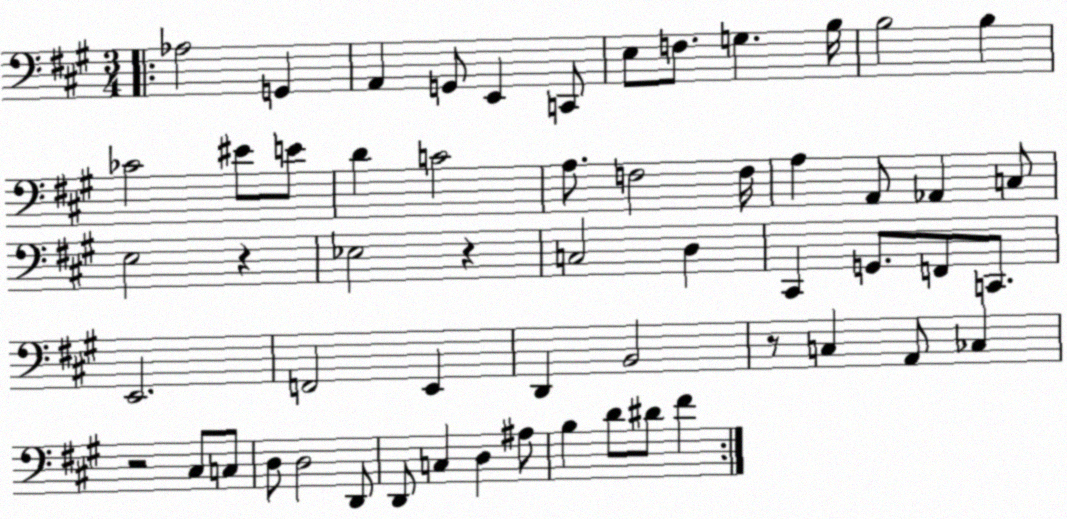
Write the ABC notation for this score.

X:1
T:
M:3/4
L:1/8
K:A clef=bass
|: _A,4 =G,,2 | A,,2 =G,, E,,2 =C,, | E, =F,3/2 =G,3 B,/2 | B,4 B,2 |
_C4 ^E =E | D2 =C4 | A,3/2 =F,4 =F,/2 | A,2 A,, _A,,2 =C, |
E,4 z2 | _E,4 z2 | =C,4 D,2 | C,,2 =G,,3/2 =F,, =C,,3/2 |
E,,6 | =F,,4 E,,2 | D,,2 B,,4 | z =C,2 A,, _C,2 |
z4 C, =C, | D, D,4 D,, | D,, =C,2 D,2 ^A, | B,2 D ^D F2 :|